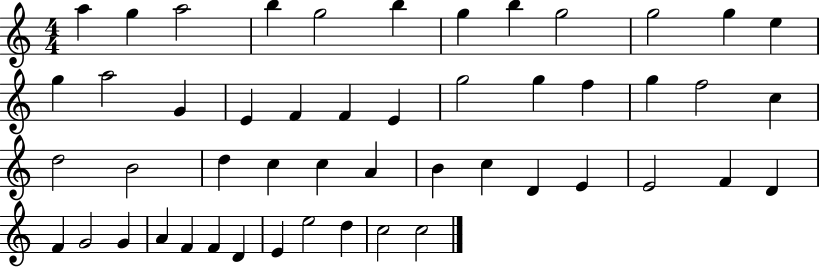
A5/q G5/q A5/h B5/q G5/h B5/q G5/q B5/q G5/h G5/h G5/q E5/q G5/q A5/h G4/q E4/q F4/q F4/q E4/q G5/h G5/q F5/q G5/q F5/h C5/q D5/h B4/h D5/q C5/q C5/q A4/q B4/q C5/q D4/q E4/q E4/h F4/q D4/q F4/q G4/h G4/q A4/q F4/q F4/q D4/q E4/q E5/h D5/q C5/h C5/h